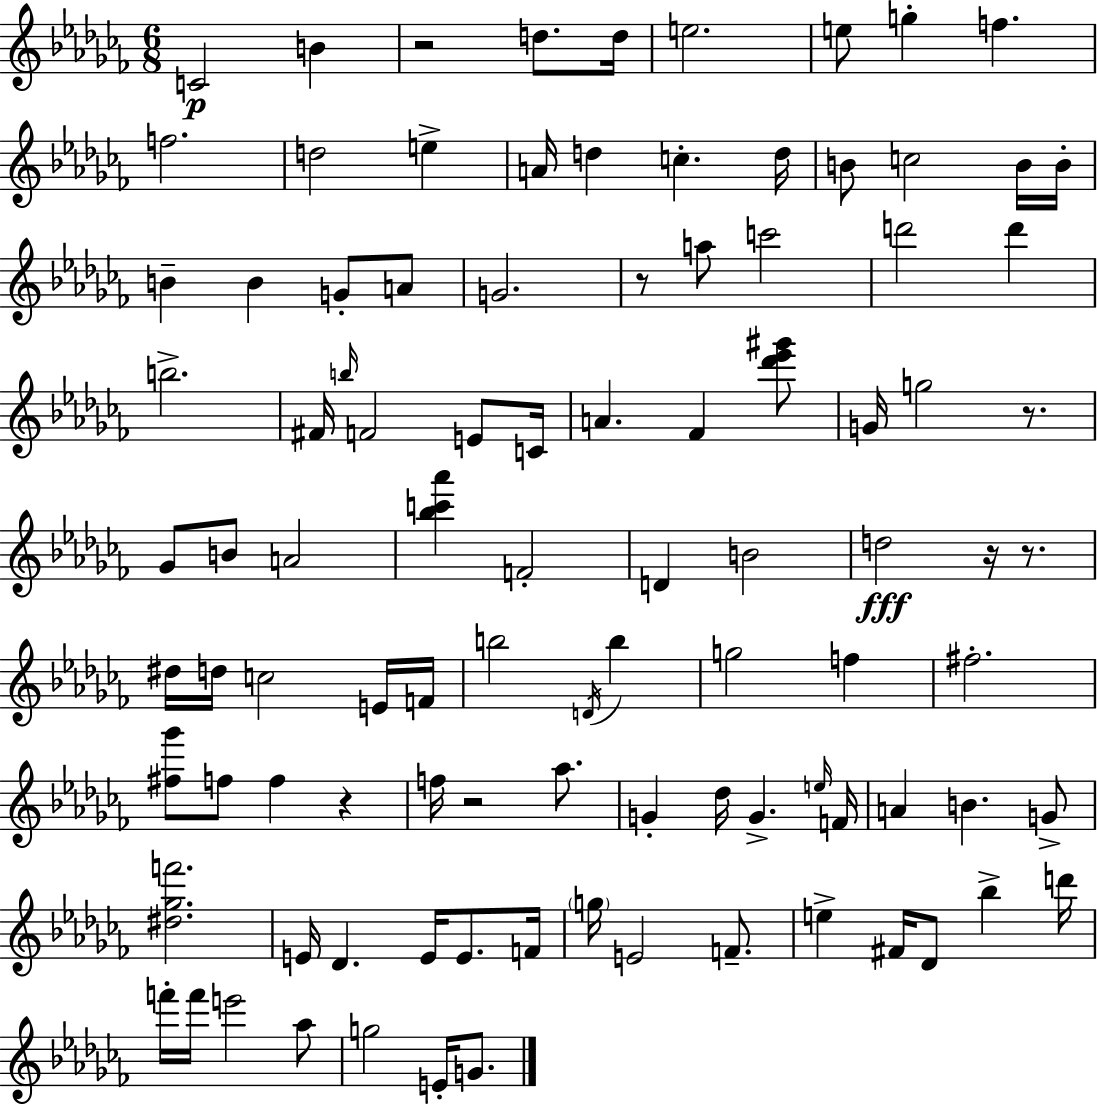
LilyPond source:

{
  \clef treble
  \numericTimeSignature
  \time 6/8
  \key aes \minor
  c'2\p b'4 | r2 d''8. d''16 | e''2. | e''8 g''4-. f''4. | \break f''2. | d''2 e''4-> | a'16 d''4 c''4.-. d''16 | b'8 c''2 b'16 b'16-. | \break b'4-- b'4 g'8-. a'8 | g'2. | r8 a''8 c'''2 | d'''2 d'''4 | \break b''2.-> | fis'16 \grace { b''16 } f'2 e'8 c'16 | a'4. fes'4 <des''' ees''' gis'''>8 | g'16 g''2 r8. | \break ges'8 b'8 a'2 | <bes'' c''' aes'''>4 f'2-. | d'4 b'2 | d''2\fff r16 r8. | \break dis''16 d''16 c''2 e'16 f'16 | b''2 \acciaccatura { d'16 } b''4 | g''2 f''4 | fis''2.-. | \break <fis'' ges'''>8 f''8 f''4 r4 | f''16 r2 aes''8. | g'4-. des''16 g'4.-> \grace { e''16 } f'16 | a'4 b'4. g'8-> | \break <dis'' ges'' f'''>2. | e'16 des'4. e'16 e'8. f'16 | \parenthesize g''16 e'2 f'8.-- | e''4-> fis'16 des'8 bes''4-> d'''16 | \break f'''16-. f'''16 e'''2 aes''8 | g''2 e'16-. g'8. | \bar "|."
}